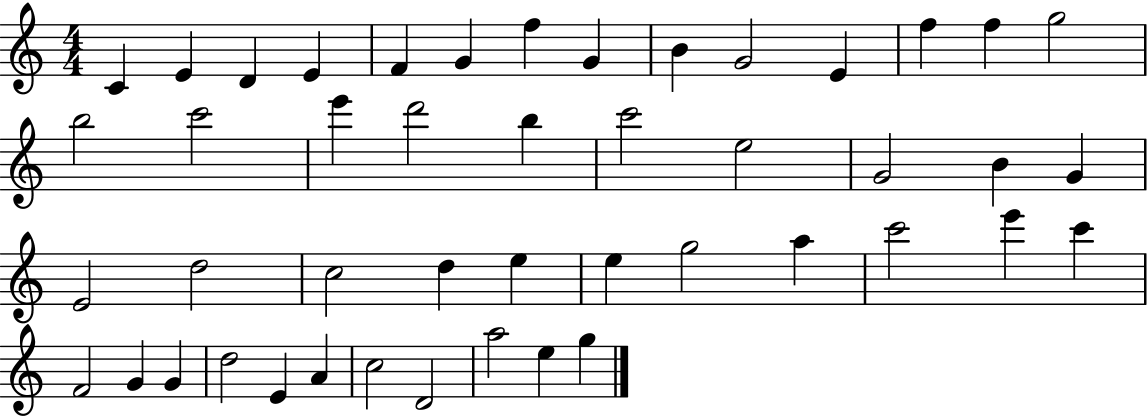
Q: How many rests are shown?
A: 0